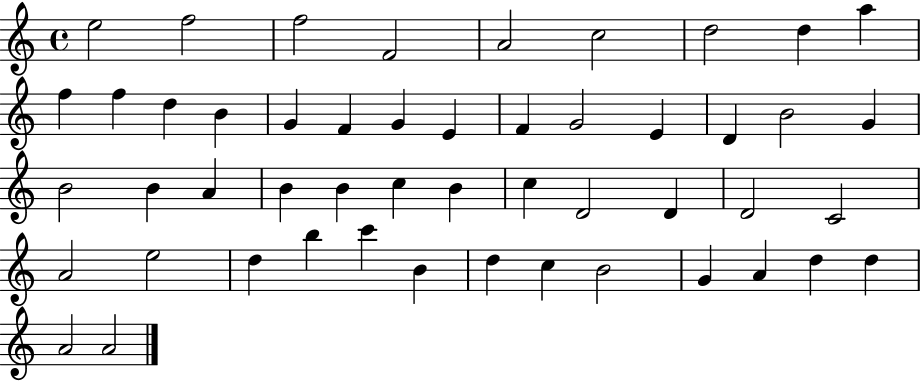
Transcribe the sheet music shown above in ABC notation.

X:1
T:
M:C
L:1/8
K:C
e4 f4 | f4 F4 | A4 c4 | d4 d2 a2 |
f2 f2 d2 B2 | G2 F2 G2 E2 | F2 G4 E2 | D2 B4 G2 |
B4 B2 A2 | B2 B2 c2 B2 | c2 D4 D2 | D4 C4 |
A4 e4 | d2 b2 c'2 B2 | d2 c2 B4 | G2 A2 d2 d2 |
A4 A4 |]